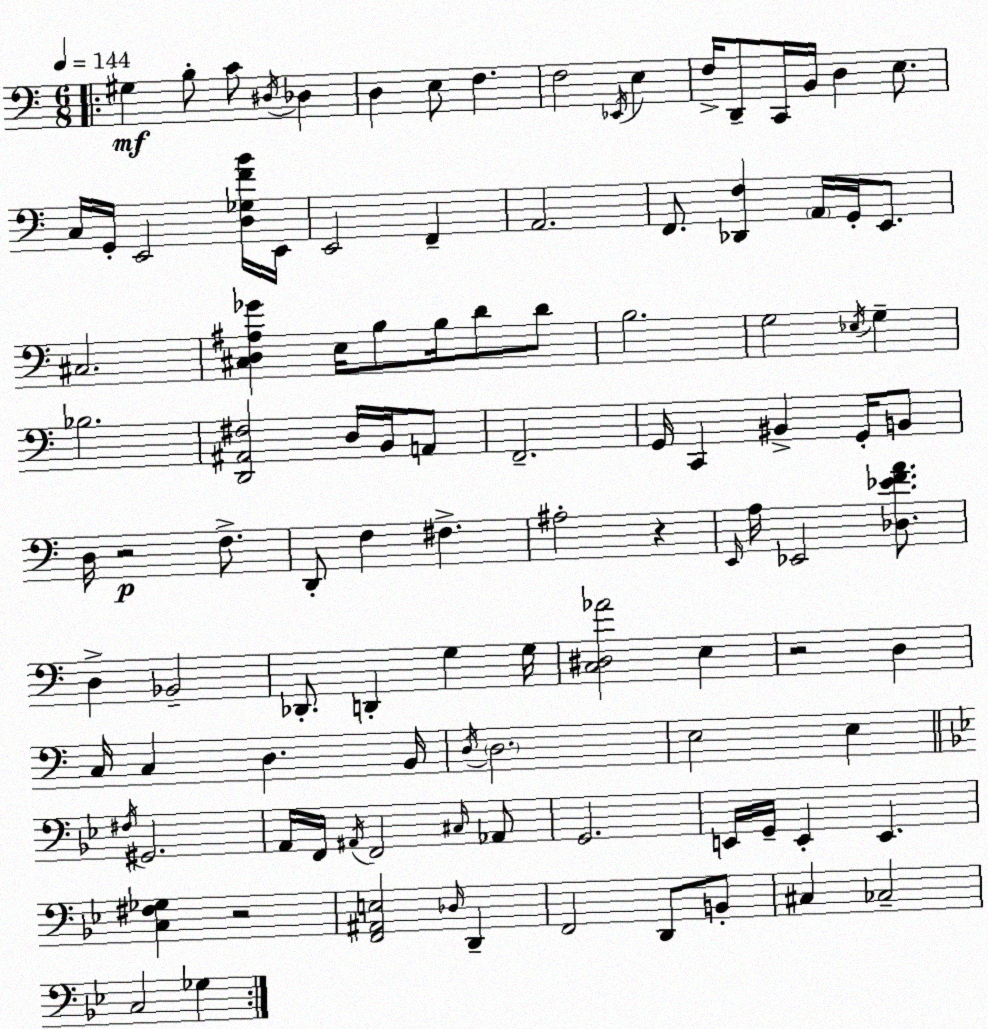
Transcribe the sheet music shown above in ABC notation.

X:1
T:
M:6/8
L:1/8
Q:1/4=144
K:C clef=bass
|: !mf!^G,2 .B, C {/^D,/2} _D,2 | D,2 E, F,3 | F,4 {/_E,,/2} =E,2 | !accent!F,/2 !tenuto!D,, C,,/2 B,,/2 D,2 E,3/2 |
C,/2 .G,,/2 E,,4 [D,_G,FB]/2 E,,/2 | E,,4 !tenuto!F,,2 | A,,6 | F,,3/2 [_D,,F,]2 A,,/2 .G,,/2 E,,3/2 |
^C,6 | [^C,D,^A,_G]2 E,/2 B, B,/2 D D | B,6 | G,4 {/_E,/2} !tenuto!G,2 |
_B,6 | [D,,^A,,^F,]4 D,/2 B,,/2 =A,, | !tenuto!F,,6 | G,,/2 C,,2 !accent!^B,,2 .G,,/2 =B,, |
D,/2 !p!z4 !accent!F,3/2 | .D,, F,2 !accent!^F,3 | .^A,4 z2 | {E,,/2} A,/2 _E,,4 [_D,_EFA]3/2 |
!accent!D,2 !tenuto!_B,,4 | ._D,,3/2 .=D,,2 G,2 G,/2 | [C,^D,_A]4 E,2 | z4 D,2 |
C,/2 C,2 D,3 B,,/2 | {/D,/2} D,6 | E,4 E,2 ||
K:Bb clef=bass
{/^F,/2} ^G,,6 | A,,/2 F,,/2 {/^A,,/2} F,,4 {^C,/2} _A,, | G,,6 | =E,,/2 !tenuto!G,,/2 .=E,,2 =E,,3 |
[C,^F,_G,]2 z4 | [F,,^A,,=E,]4 {_D,/2} !tenuto!=D,,2 | F,,4 D,, .=B,, | ^C,2 !tenuto!_C,4 |
C,4 _G,2 :|